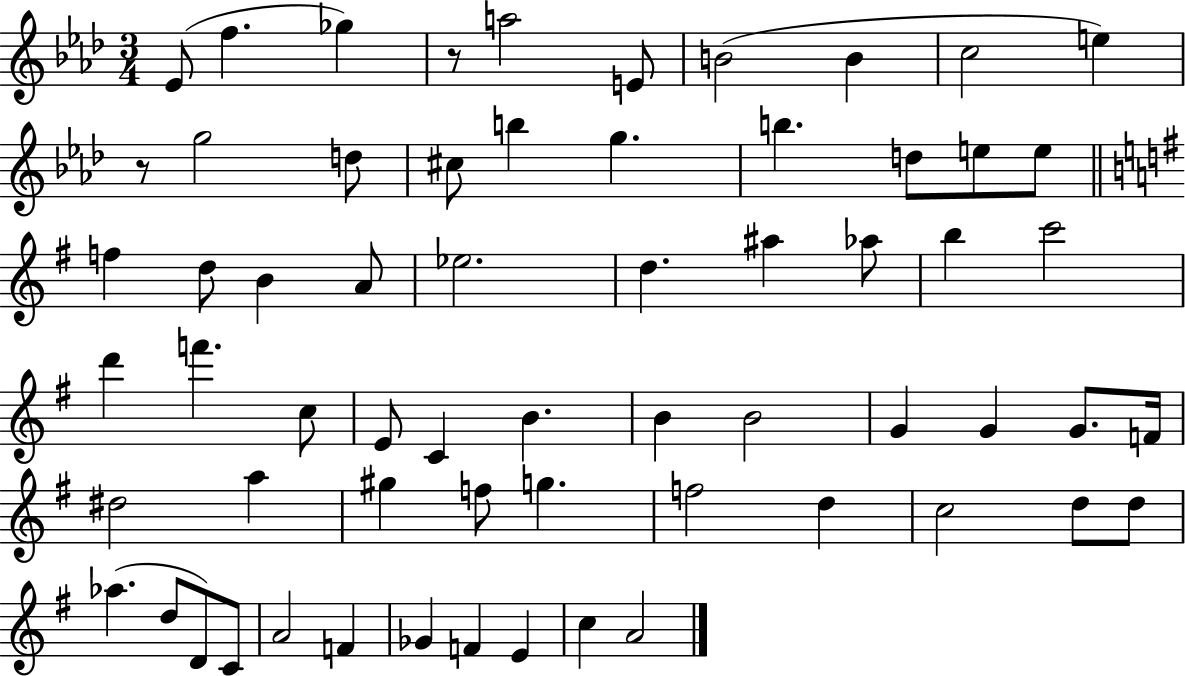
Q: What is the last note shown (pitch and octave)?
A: A4